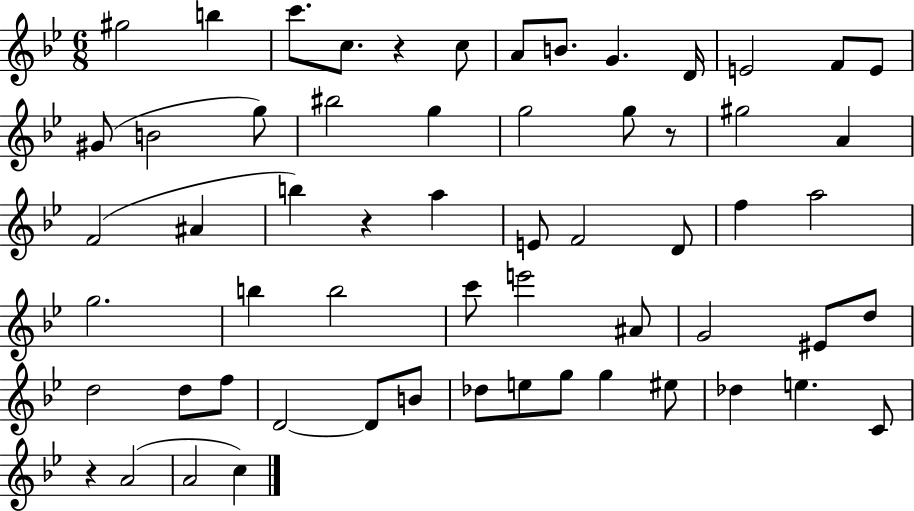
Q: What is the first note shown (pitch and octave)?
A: G#5